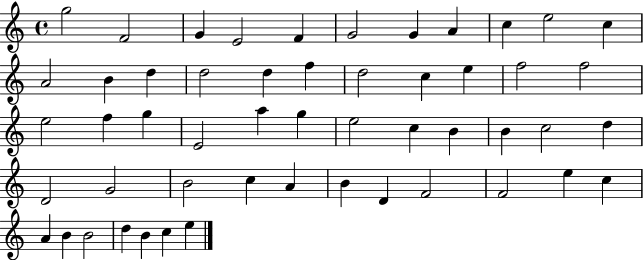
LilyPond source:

{
  \clef treble
  \time 4/4
  \defaultTimeSignature
  \key c \major
  g''2 f'2 | g'4 e'2 f'4 | g'2 g'4 a'4 | c''4 e''2 c''4 | \break a'2 b'4 d''4 | d''2 d''4 f''4 | d''2 c''4 e''4 | f''2 f''2 | \break e''2 f''4 g''4 | e'2 a''4 g''4 | e''2 c''4 b'4 | b'4 c''2 d''4 | \break d'2 g'2 | b'2 c''4 a'4 | b'4 d'4 f'2 | f'2 e''4 c''4 | \break a'4 b'4 b'2 | d''4 b'4 c''4 e''4 | \bar "|."
}